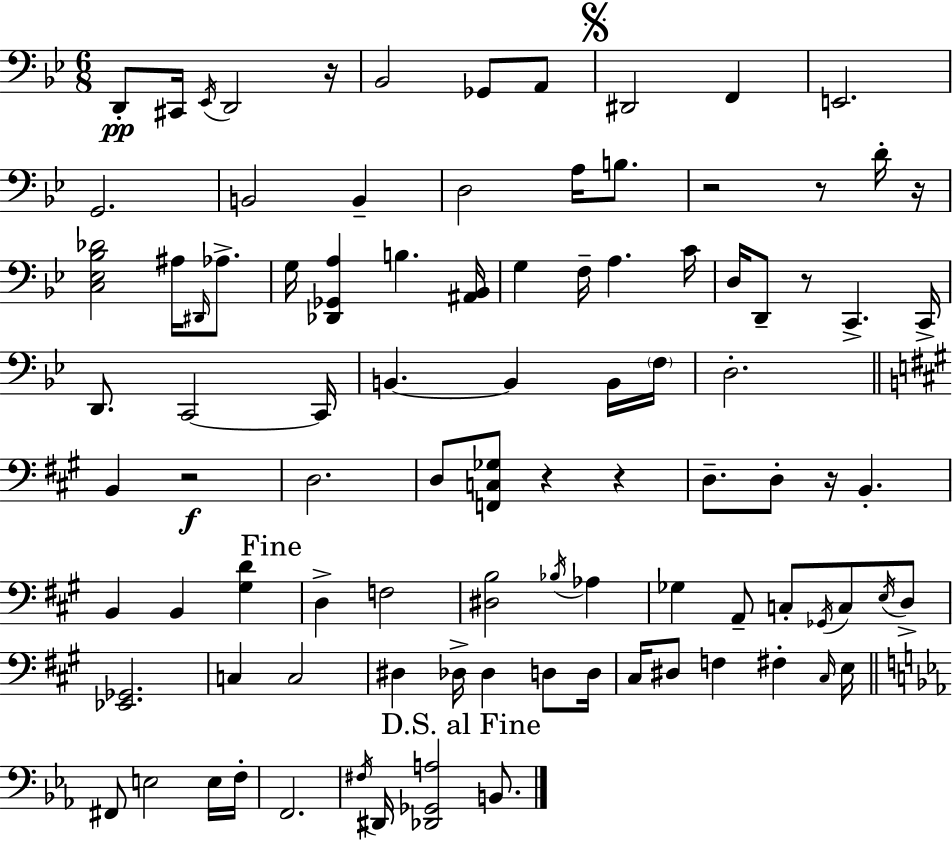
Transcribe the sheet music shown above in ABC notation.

X:1
T:
M:6/8
L:1/8
K:Bb clef=bass
!pp!.D,, ^C,,/2 {/E,,/2} D,,4 z/2 | B,,4 _G,, A,, !segno!| ^D,,4 F,,2 | =E,,6 |
G,,6 | =B,,4 !tenuto!=B,,2 | D,4 A,/2 =B,3/2 | z4 z .D/2 z/2 |
[C,E,B,_D]4 ^A,/2 {^D,,/2} !accent!_A,3/2 | G,/2 [_D,,_G,,A,]2 =B,3 [^A,,_B,,]/2 | G,2 !tenuto!F,/2 A,3 C/2 | D,/2 !tenuto!D,, z !accent!C,,3 !accent!C,,/2 |
D,,3/2 C,,4- C,,/2 | =B,,3- =B,,2 =B,,/2 F,/2 | .D,6 ||
K:A clef=bass
B,,2 !f!z4 | D,6 | D, [=F,,=C,_G,] z2 z2 | !tenuto!D,3/2 .D, z/2 .B,,3 |
B,,2 B,,2 [G,D]2 "^Fine"| !accent!D,2 =F,4 | [^D,B,]4 {/_B,/2} _A,2 | _G,2 !tenuto!A,, .=C, {/_G,,/2} =C, {/E,/2} !accent!D, |
[_E,,_G,,]6 | =C,2 =C,4 | ^D,2 !accent!_D,/2 _D,2 =D, =D,/2 | C,/2 ^D, =F,2 .^F,2 {C,/2} E,/2 ||
K:Eb clef=bass
^F,, =E,4 =E,/2 .=F,/2 | F,,6 | {/^F,/2} ^D,,/2 [_D,,_G,,=A,]4 =B,,3/2 "^D.S. al Fine"|]